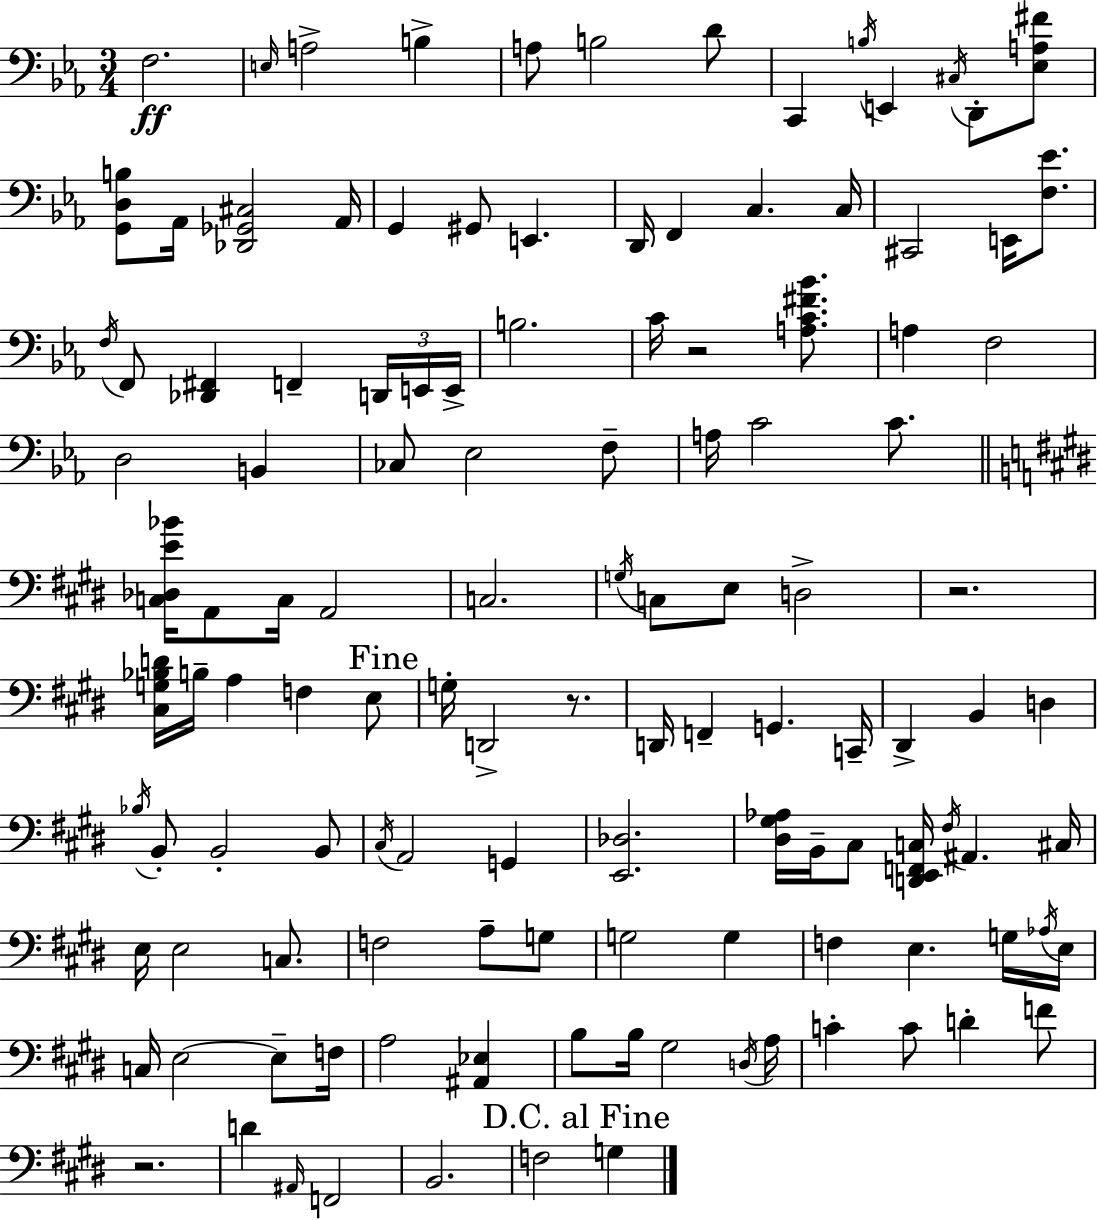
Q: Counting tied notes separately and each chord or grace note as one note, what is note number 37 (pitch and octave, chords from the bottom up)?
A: [A3,C4,F#4,Bb4]